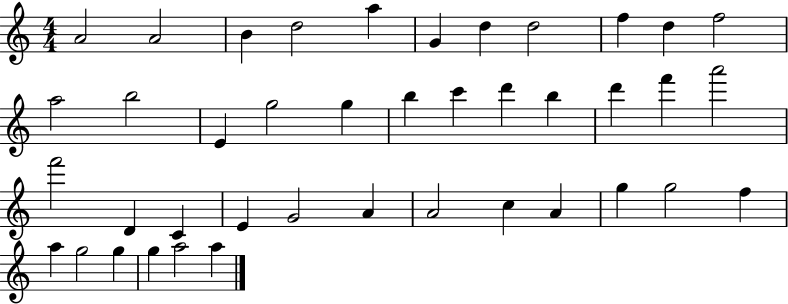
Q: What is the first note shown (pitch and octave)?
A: A4